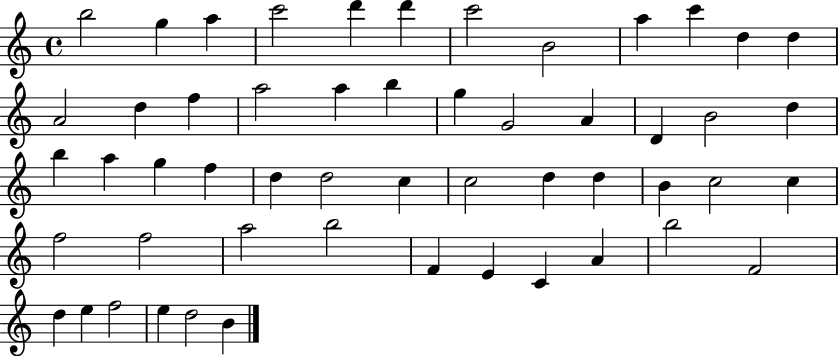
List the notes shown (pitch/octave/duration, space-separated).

B5/h G5/q A5/q C6/h D6/q D6/q C6/h B4/h A5/q C6/q D5/q D5/q A4/h D5/q F5/q A5/h A5/q B5/q G5/q G4/h A4/q D4/q B4/h D5/q B5/q A5/q G5/q F5/q D5/q D5/h C5/q C5/h D5/q D5/q B4/q C5/h C5/q F5/h F5/h A5/h B5/h F4/q E4/q C4/q A4/q B5/h F4/h D5/q E5/q F5/h E5/q D5/h B4/q